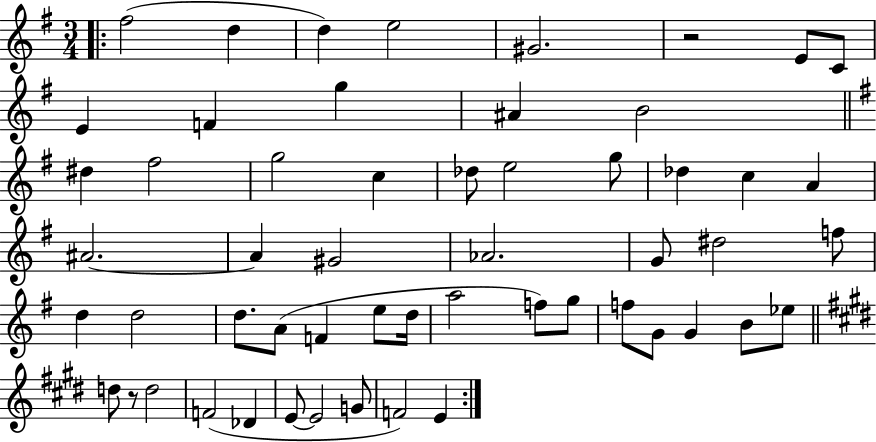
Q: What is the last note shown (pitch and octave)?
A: E4